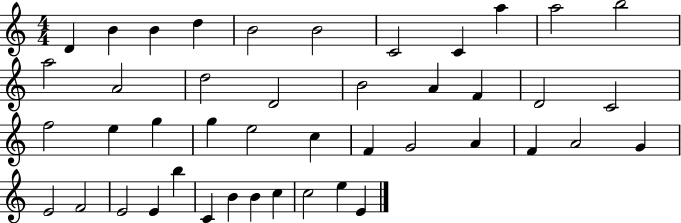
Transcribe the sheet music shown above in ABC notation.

X:1
T:
M:4/4
L:1/8
K:C
D2 B2 B2 d2 | B4 B4 | C4 C2 a2 | a4 b4 |
a4 A4 | d4 D4 | B4 A2 F2 | D4 C4 |
f4 e2 g2 | g2 e4 c2 | F2 G4 A2 | F2 A4 G2 |
E4 F4 | E4 E2 b2 | C2 B2 B2 c2 | c4 e2 E2 |]